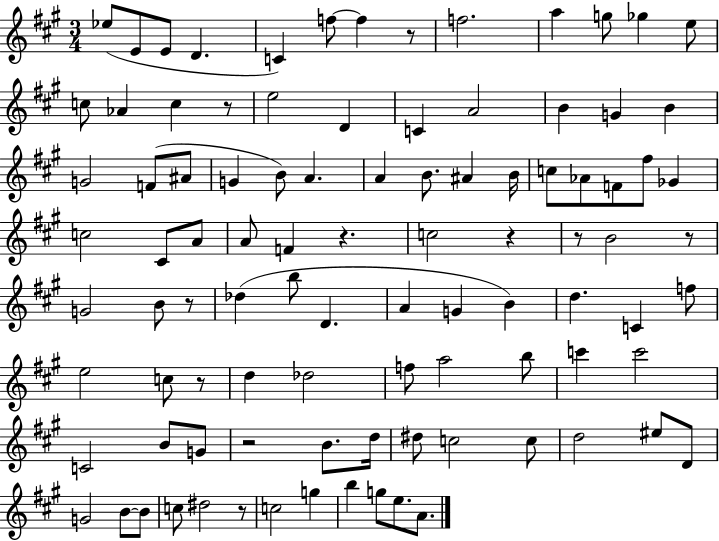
Eb5/e E4/e E4/e D4/q. C4/q F5/e F5/q R/e F5/h. A5/q G5/e Gb5/q E5/e C5/e Ab4/q C5/q R/e E5/h D4/q C4/q A4/h B4/q G4/q B4/q G4/h F4/e A#4/e G4/q B4/e A4/q. A4/q B4/e. A#4/q B4/s C5/e Ab4/e F4/e F#5/e Gb4/q C5/h C#4/e A4/e A4/e F4/q R/q. C5/h R/q R/e B4/h R/e G4/h B4/e R/e Db5/q B5/e D4/q. A4/q G4/q B4/q D5/q. C4/q F5/e E5/h C5/e R/e D5/q Db5/h F5/e A5/h B5/e C6/q C6/h C4/h B4/e G4/e R/h B4/e. D5/s D#5/e C5/h C5/e D5/h E#5/e D4/e G4/h B4/e B4/e C5/e D#5/h R/e C5/h G5/q B5/q G5/e E5/e. A4/e.